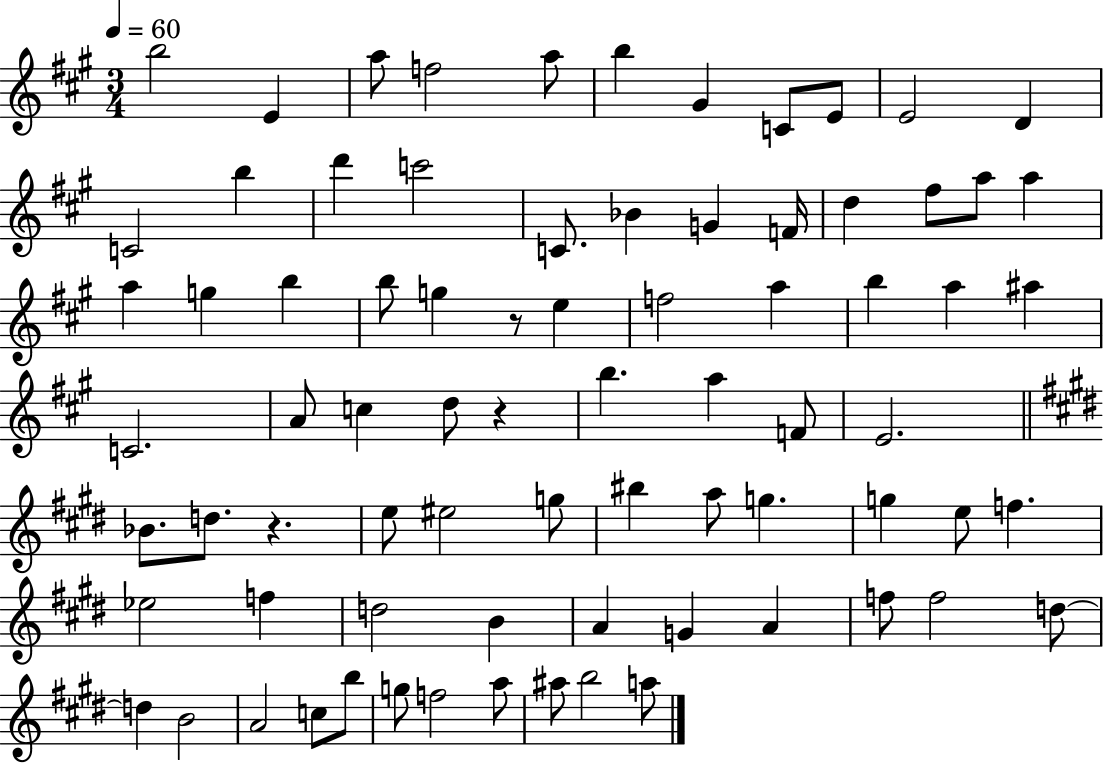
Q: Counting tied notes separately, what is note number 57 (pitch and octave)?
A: B4